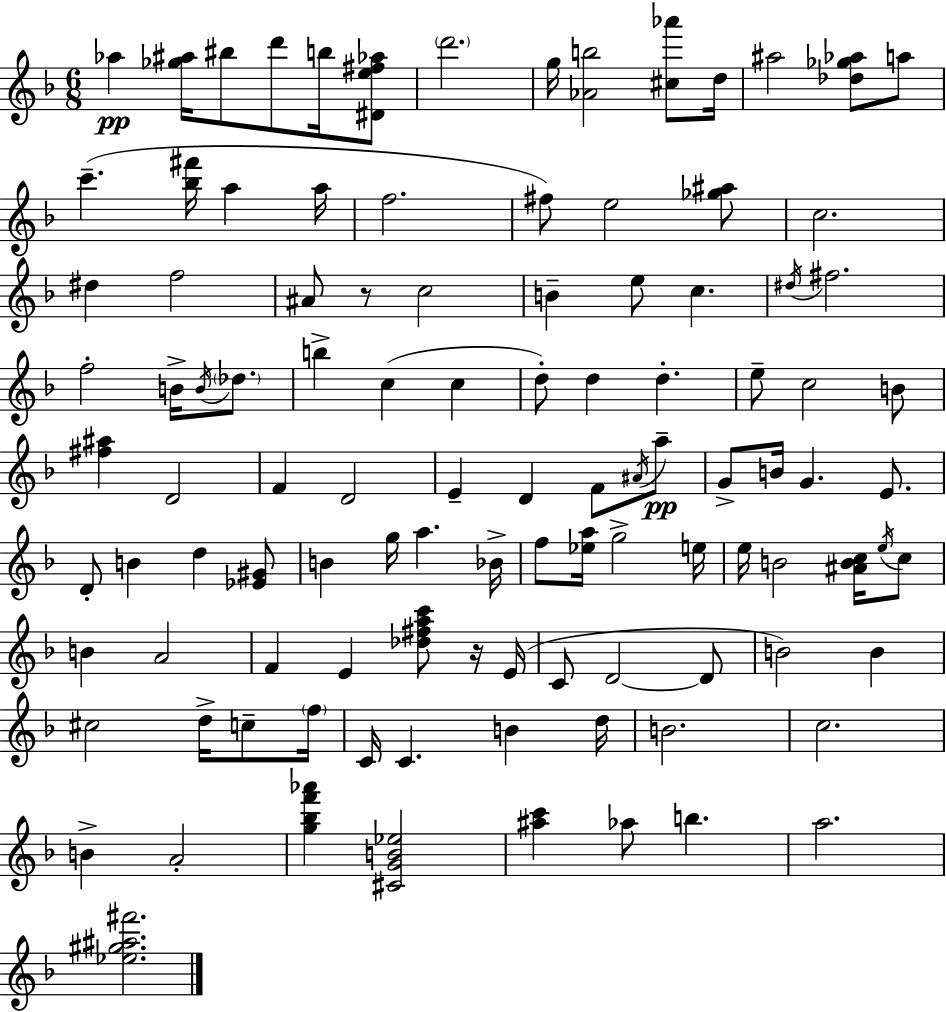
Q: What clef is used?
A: treble